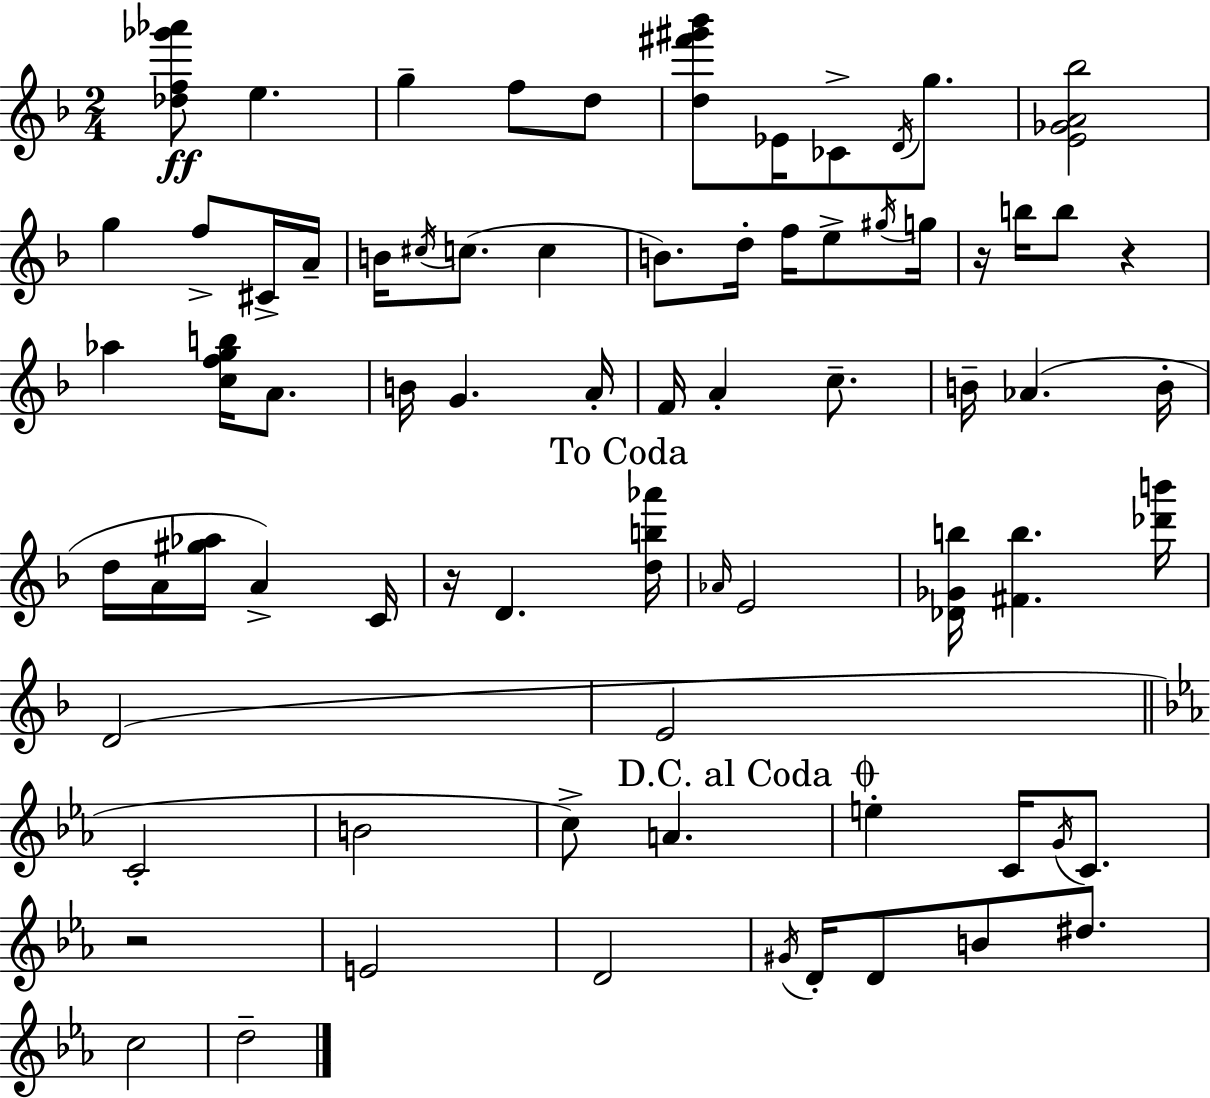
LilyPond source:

{
  \clef treble
  \numericTimeSignature
  \time 2/4
  \key f \major
  <des'' f'' ges''' aes'''>8\ff e''4. | g''4-- f''8 d''8 | <d'' fis''' gis''' bes'''>8 ees'16 ces'8-> \acciaccatura { d'16 } g''8. | <e' ges' a' bes''>2 | \break g''4 f''8-> cis'16-> a'16-- | b'16 \acciaccatura { cis''16 } c''8.( c''4 | b'8.) d''16-. f''16 e''8-> \acciaccatura { gis''16 } g''16 | r16 b''16 b''8 r4 | \break aes''4 <c'' f'' g'' b''>16 a'8. | b'16 g'4. a'16-. | f'16 a'4-. c''8.-- | b'16-- aes'4.( b'16-. | \break d''16 a'16 <gis'' aes''>16 a'4->) c'16 | r16 d'4. <d'' b'' aes'''>16 | \once \override Score.RehearsalMark.break-visibility = #begin-of-line-invisible \once \override Score.RehearsalMark.self-alignment-X = #RIGHT \mark "To Coda" \grace { aes'16 } e'2 | <des' ges' b''>16 <fis' b''>4. <des''' b'''>16 | \break d'2( | e'2 | \bar "||" \break \key ees \major c'2-. | b'2 | c''8->) a'4. | \once \override Score.RehearsalMark.break-visibility = #begin-of-line-invisible \once \override Score.RehearsalMark.self-alignment-X = #RIGHT \mark "D.C. al Coda" <>^\markup { \musicglyph "scripts.coda" } e''4-. c'16 \acciaccatura { g'16 } c'8. | \break r2 | e'2 | d'2 | \acciaccatura { gis'16 } d'16-. d'8 b'8 dis''8. | \break c''2 | d''2-- | \bar "|."
}